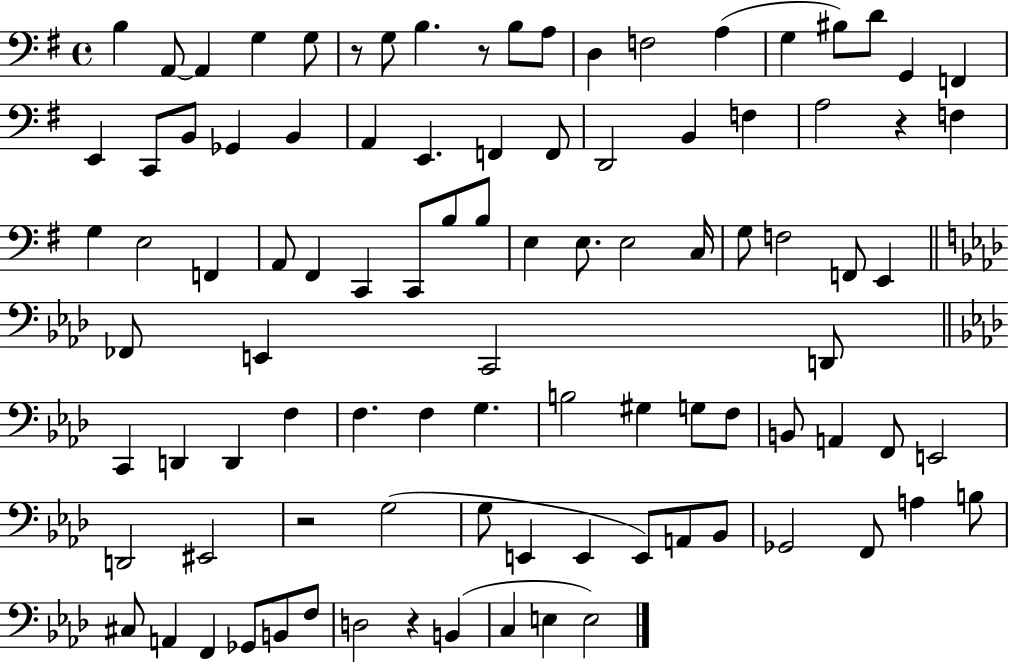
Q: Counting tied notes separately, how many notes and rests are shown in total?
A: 96